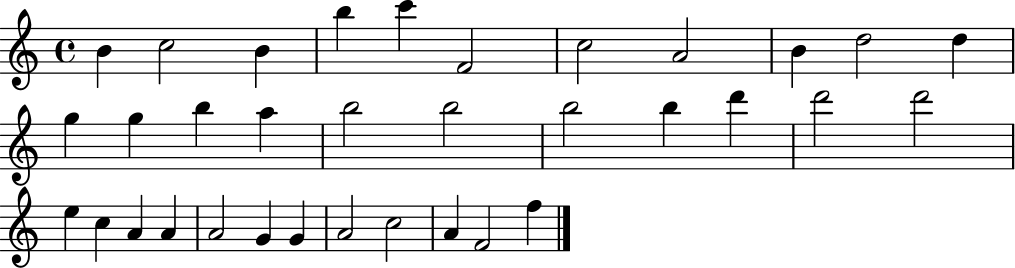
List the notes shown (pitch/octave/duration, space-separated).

B4/q C5/h B4/q B5/q C6/q F4/h C5/h A4/h B4/q D5/h D5/q G5/q G5/q B5/q A5/q B5/h B5/h B5/h B5/q D6/q D6/h D6/h E5/q C5/q A4/q A4/q A4/h G4/q G4/q A4/h C5/h A4/q F4/h F5/q